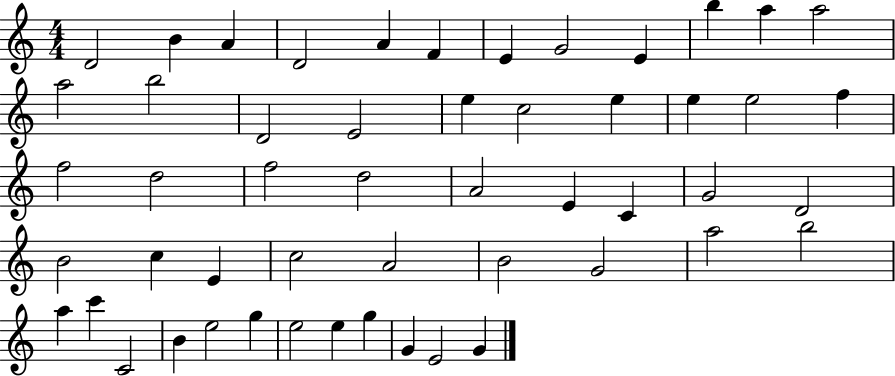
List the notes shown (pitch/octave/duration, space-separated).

D4/h B4/q A4/q D4/h A4/q F4/q E4/q G4/h E4/q B5/q A5/q A5/h A5/h B5/h D4/h E4/h E5/q C5/h E5/q E5/q E5/h F5/q F5/h D5/h F5/h D5/h A4/h E4/q C4/q G4/h D4/h B4/h C5/q E4/q C5/h A4/h B4/h G4/h A5/h B5/h A5/q C6/q C4/h B4/q E5/h G5/q E5/h E5/q G5/q G4/q E4/h G4/q